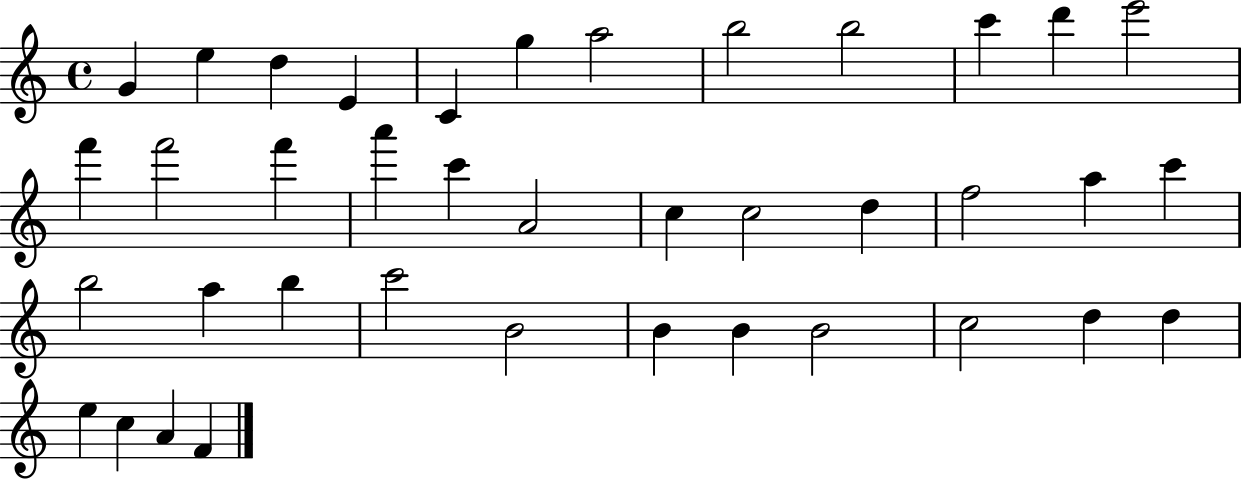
X:1
T:
M:C
L:1/8
K:C
G2 e2 d2 E2 | C2 g2 a4 | b4 b4 | c'2 d'2 e'4 |
f'2 f'4 f'2 | a'2 c'2 A4 | c2 c4 d2 | f4 a2 c'2 |
b4 a2 b2 | c'4 B4 | B2 B2 B4 | c4 d2 d2 |
e2 c2 A2 F2 |]